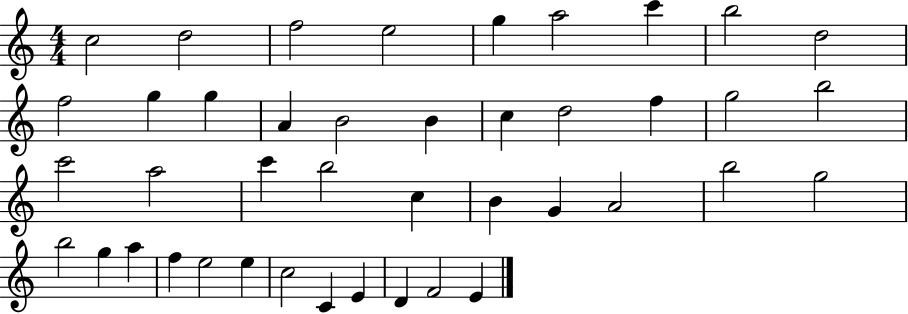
{
  \clef treble
  \numericTimeSignature
  \time 4/4
  \key c \major
  c''2 d''2 | f''2 e''2 | g''4 a''2 c'''4 | b''2 d''2 | \break f''2 g''4 g''4 | a'4 b'2 b'4 | c''4 d''2 f''4 | g''2 b''2 | \break c'''2 a''2 | c'''4 b''2 c''4 | b'4 g'4 a'2 | b''2 g''2 | \break b''2 g''4 a''4 | f''4 e''2 e''4 | c''2 c'4 e'4 | d'4 f'2 e'4 | \break \bar "|."
}